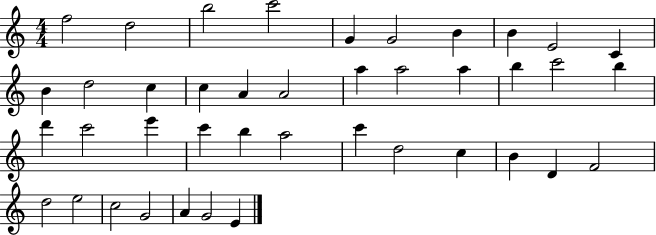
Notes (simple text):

F5/h D5/h B5/h C6/h G4/q G4/h B4/q B4/q E4/h C4/q B4/q D5/h C5/q C5/q A4/q A4/h A5/q A5/h A5/q B5/q C6/h B5/q D6/q C6/h E6/q C6/q B5/q A5/h C6/q D5/h C5/q B4/q D4/q F4/h D5/h E5/h C5/h G4/h A4/q G4/h E4/q